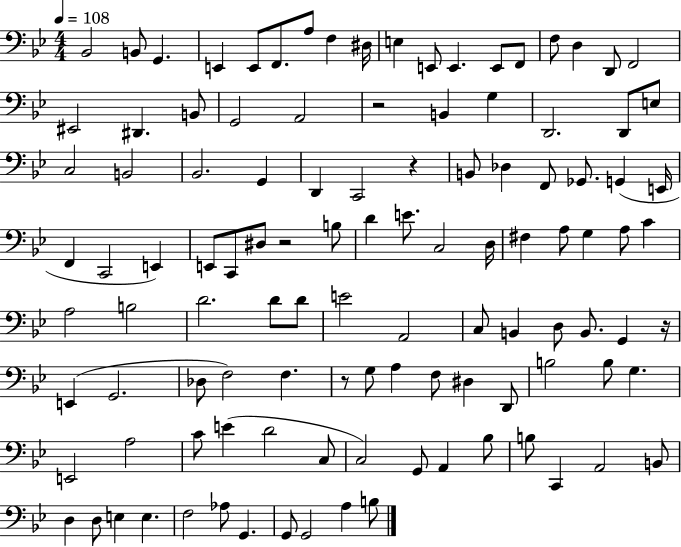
X:1
T:
M:4/4
L:1/8
Q:1/4=108
K:Bb clef=bass
B,,4 =B,, G,,3 | =E,,2 =E,, F,,3/2 A, F,2 ^D,/2 | =E,2 =E,, =E,,3 =E,, F,, | F, D,2 D,, F,,4 |
^E,,4 ^D,,3 =B,, | G,,4 A,,4 | z4 =B,,2 G,2 | D,,6 D,, =E, |
C,4 =B,,4 | B,,6 G,,2 | D,,2 C,,4 z2 | =B,, _D,2 F,, _G,,3/2 (=G,,2 =E,,/2 |
F,,2 C,,4 =E,,2) | =E,, C,, ^D, z4 =B, | D2 =E3/2 C,4 D,/2 | ^F,2 A, G,2 A, C2 |
A,4 =B,4 | D6 D D | =E4 A,,4 | C, =B,,2 D, =B,,3/2 G,,2 z/2 |
(=E,,2 G,,6 | _D, F,4) F,3 | z G, A,2 F, ^D,2 =D,, | =B,4 =B, G,3 |
=E,,4 A,4 | C (=E2 D4 C, | C,4) G,, A,,2 B, | =B, C,,2 A,,4 =B,, |
D,2 D, =E,2 =E,3 | F,4 _A, G,,3 | G,, G,,4 A,2 =B, |]